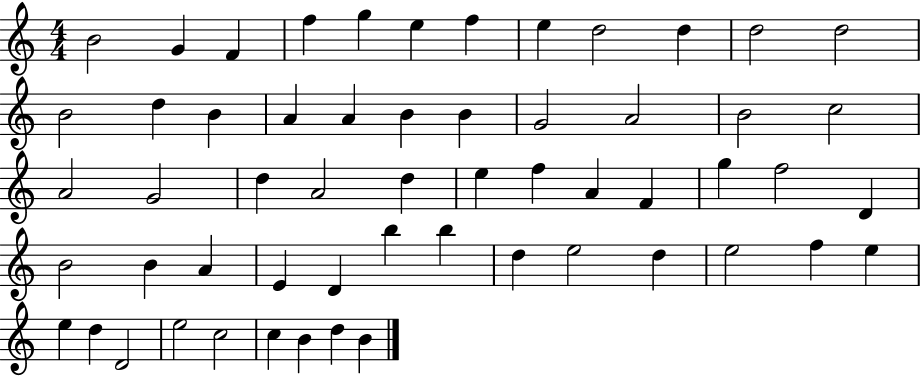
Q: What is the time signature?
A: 4/4